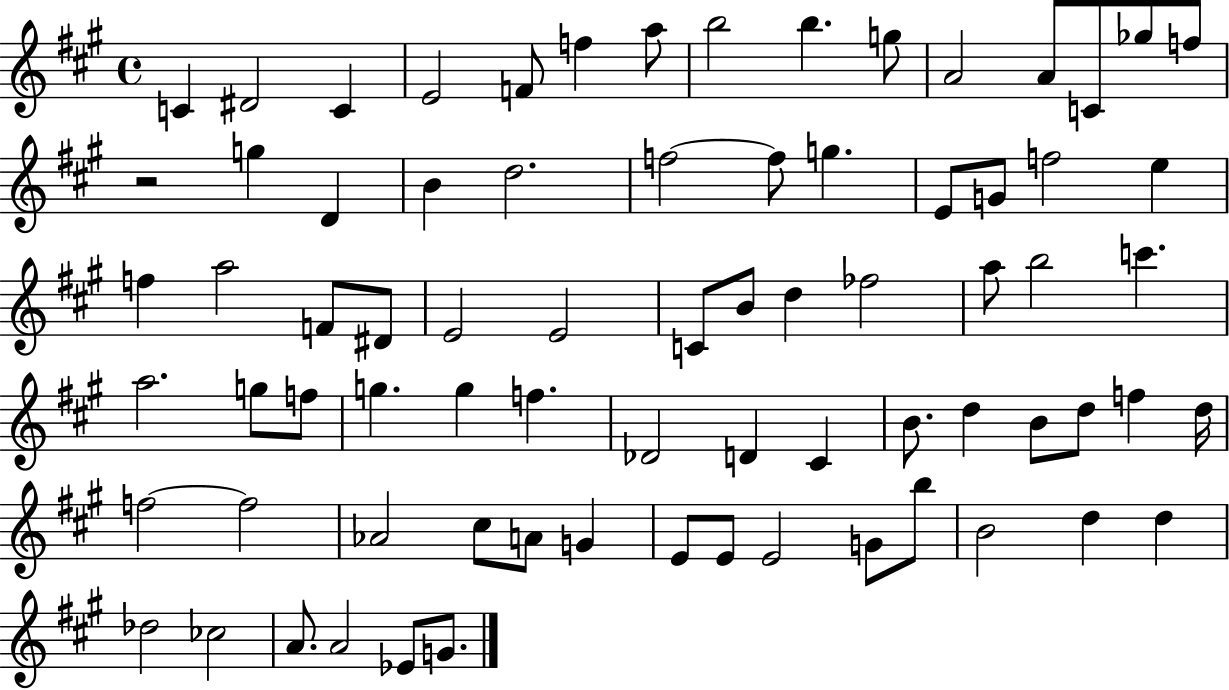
X:1
T:
M:C
L:1/8
K:A
=C2 ^D4 =C2 | E4 =F =f2 a | b4 b3 =g | A4 A =C _g =f |
z4 =g2 D2 | B2 d6 | =f4- =f =g3 | E =G =f4 e2 |
=f2 a4 =F ^D | E4 E4 | =C B d2 _f4 | a b4 =c'3 |
a6 =g =f | =g3 =g2 =f3 | _D4 =D2 C2 | B3/2 d2 B d =f2 d/2 |
=f4- =f4 | _A4 c =A =G2 | E E E4 =G b | B4 d2 d2 |
_d4 _c4 | A3/2 A4 _E =G3/2 |]